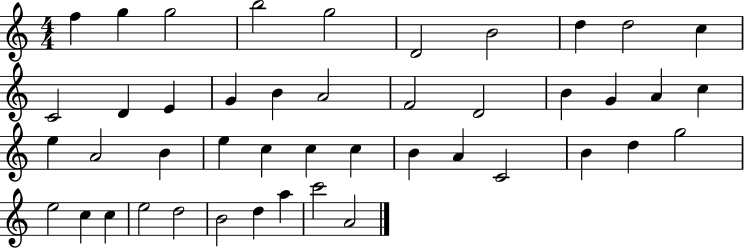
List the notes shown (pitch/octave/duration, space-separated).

F5/q G5/q G5/h B5/h G5/h D4/h B4/h D5/q D5/h C5/q C4/h D4/q E4/q G4/q B4/q A4/h F4/h D4/h B4/q G4/q A4/q C5/q E5/q A4/h B4/q E5/q C5/q C5/q C5/q B4/q A4/q C4/h B4/q D5/q G5/h E5/h C5/q C5/q E5/h D5/h B4/h D5/q A5/q C6/h A4/h